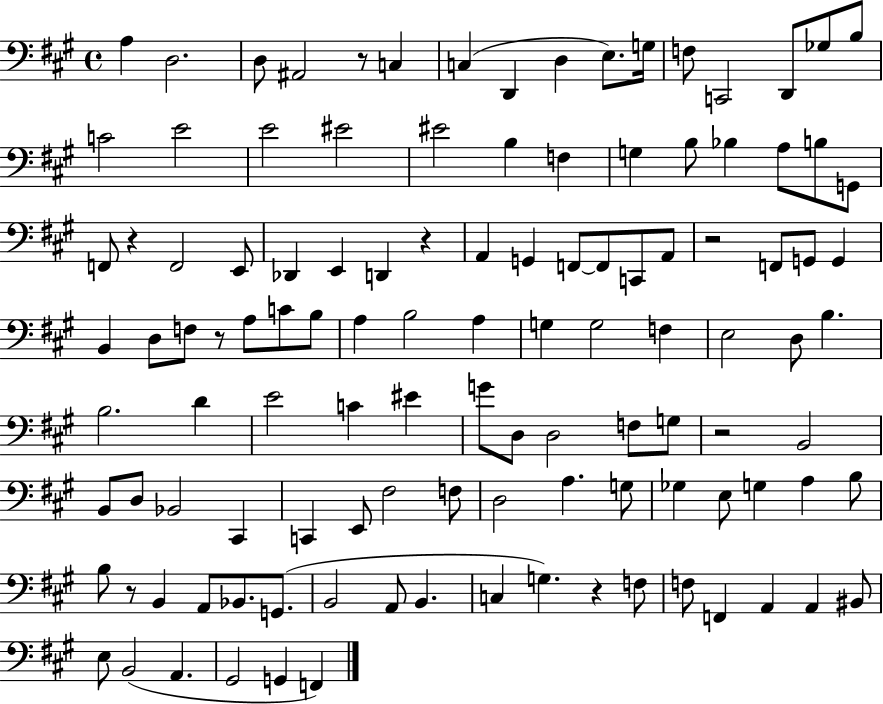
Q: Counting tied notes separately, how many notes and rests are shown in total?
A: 115